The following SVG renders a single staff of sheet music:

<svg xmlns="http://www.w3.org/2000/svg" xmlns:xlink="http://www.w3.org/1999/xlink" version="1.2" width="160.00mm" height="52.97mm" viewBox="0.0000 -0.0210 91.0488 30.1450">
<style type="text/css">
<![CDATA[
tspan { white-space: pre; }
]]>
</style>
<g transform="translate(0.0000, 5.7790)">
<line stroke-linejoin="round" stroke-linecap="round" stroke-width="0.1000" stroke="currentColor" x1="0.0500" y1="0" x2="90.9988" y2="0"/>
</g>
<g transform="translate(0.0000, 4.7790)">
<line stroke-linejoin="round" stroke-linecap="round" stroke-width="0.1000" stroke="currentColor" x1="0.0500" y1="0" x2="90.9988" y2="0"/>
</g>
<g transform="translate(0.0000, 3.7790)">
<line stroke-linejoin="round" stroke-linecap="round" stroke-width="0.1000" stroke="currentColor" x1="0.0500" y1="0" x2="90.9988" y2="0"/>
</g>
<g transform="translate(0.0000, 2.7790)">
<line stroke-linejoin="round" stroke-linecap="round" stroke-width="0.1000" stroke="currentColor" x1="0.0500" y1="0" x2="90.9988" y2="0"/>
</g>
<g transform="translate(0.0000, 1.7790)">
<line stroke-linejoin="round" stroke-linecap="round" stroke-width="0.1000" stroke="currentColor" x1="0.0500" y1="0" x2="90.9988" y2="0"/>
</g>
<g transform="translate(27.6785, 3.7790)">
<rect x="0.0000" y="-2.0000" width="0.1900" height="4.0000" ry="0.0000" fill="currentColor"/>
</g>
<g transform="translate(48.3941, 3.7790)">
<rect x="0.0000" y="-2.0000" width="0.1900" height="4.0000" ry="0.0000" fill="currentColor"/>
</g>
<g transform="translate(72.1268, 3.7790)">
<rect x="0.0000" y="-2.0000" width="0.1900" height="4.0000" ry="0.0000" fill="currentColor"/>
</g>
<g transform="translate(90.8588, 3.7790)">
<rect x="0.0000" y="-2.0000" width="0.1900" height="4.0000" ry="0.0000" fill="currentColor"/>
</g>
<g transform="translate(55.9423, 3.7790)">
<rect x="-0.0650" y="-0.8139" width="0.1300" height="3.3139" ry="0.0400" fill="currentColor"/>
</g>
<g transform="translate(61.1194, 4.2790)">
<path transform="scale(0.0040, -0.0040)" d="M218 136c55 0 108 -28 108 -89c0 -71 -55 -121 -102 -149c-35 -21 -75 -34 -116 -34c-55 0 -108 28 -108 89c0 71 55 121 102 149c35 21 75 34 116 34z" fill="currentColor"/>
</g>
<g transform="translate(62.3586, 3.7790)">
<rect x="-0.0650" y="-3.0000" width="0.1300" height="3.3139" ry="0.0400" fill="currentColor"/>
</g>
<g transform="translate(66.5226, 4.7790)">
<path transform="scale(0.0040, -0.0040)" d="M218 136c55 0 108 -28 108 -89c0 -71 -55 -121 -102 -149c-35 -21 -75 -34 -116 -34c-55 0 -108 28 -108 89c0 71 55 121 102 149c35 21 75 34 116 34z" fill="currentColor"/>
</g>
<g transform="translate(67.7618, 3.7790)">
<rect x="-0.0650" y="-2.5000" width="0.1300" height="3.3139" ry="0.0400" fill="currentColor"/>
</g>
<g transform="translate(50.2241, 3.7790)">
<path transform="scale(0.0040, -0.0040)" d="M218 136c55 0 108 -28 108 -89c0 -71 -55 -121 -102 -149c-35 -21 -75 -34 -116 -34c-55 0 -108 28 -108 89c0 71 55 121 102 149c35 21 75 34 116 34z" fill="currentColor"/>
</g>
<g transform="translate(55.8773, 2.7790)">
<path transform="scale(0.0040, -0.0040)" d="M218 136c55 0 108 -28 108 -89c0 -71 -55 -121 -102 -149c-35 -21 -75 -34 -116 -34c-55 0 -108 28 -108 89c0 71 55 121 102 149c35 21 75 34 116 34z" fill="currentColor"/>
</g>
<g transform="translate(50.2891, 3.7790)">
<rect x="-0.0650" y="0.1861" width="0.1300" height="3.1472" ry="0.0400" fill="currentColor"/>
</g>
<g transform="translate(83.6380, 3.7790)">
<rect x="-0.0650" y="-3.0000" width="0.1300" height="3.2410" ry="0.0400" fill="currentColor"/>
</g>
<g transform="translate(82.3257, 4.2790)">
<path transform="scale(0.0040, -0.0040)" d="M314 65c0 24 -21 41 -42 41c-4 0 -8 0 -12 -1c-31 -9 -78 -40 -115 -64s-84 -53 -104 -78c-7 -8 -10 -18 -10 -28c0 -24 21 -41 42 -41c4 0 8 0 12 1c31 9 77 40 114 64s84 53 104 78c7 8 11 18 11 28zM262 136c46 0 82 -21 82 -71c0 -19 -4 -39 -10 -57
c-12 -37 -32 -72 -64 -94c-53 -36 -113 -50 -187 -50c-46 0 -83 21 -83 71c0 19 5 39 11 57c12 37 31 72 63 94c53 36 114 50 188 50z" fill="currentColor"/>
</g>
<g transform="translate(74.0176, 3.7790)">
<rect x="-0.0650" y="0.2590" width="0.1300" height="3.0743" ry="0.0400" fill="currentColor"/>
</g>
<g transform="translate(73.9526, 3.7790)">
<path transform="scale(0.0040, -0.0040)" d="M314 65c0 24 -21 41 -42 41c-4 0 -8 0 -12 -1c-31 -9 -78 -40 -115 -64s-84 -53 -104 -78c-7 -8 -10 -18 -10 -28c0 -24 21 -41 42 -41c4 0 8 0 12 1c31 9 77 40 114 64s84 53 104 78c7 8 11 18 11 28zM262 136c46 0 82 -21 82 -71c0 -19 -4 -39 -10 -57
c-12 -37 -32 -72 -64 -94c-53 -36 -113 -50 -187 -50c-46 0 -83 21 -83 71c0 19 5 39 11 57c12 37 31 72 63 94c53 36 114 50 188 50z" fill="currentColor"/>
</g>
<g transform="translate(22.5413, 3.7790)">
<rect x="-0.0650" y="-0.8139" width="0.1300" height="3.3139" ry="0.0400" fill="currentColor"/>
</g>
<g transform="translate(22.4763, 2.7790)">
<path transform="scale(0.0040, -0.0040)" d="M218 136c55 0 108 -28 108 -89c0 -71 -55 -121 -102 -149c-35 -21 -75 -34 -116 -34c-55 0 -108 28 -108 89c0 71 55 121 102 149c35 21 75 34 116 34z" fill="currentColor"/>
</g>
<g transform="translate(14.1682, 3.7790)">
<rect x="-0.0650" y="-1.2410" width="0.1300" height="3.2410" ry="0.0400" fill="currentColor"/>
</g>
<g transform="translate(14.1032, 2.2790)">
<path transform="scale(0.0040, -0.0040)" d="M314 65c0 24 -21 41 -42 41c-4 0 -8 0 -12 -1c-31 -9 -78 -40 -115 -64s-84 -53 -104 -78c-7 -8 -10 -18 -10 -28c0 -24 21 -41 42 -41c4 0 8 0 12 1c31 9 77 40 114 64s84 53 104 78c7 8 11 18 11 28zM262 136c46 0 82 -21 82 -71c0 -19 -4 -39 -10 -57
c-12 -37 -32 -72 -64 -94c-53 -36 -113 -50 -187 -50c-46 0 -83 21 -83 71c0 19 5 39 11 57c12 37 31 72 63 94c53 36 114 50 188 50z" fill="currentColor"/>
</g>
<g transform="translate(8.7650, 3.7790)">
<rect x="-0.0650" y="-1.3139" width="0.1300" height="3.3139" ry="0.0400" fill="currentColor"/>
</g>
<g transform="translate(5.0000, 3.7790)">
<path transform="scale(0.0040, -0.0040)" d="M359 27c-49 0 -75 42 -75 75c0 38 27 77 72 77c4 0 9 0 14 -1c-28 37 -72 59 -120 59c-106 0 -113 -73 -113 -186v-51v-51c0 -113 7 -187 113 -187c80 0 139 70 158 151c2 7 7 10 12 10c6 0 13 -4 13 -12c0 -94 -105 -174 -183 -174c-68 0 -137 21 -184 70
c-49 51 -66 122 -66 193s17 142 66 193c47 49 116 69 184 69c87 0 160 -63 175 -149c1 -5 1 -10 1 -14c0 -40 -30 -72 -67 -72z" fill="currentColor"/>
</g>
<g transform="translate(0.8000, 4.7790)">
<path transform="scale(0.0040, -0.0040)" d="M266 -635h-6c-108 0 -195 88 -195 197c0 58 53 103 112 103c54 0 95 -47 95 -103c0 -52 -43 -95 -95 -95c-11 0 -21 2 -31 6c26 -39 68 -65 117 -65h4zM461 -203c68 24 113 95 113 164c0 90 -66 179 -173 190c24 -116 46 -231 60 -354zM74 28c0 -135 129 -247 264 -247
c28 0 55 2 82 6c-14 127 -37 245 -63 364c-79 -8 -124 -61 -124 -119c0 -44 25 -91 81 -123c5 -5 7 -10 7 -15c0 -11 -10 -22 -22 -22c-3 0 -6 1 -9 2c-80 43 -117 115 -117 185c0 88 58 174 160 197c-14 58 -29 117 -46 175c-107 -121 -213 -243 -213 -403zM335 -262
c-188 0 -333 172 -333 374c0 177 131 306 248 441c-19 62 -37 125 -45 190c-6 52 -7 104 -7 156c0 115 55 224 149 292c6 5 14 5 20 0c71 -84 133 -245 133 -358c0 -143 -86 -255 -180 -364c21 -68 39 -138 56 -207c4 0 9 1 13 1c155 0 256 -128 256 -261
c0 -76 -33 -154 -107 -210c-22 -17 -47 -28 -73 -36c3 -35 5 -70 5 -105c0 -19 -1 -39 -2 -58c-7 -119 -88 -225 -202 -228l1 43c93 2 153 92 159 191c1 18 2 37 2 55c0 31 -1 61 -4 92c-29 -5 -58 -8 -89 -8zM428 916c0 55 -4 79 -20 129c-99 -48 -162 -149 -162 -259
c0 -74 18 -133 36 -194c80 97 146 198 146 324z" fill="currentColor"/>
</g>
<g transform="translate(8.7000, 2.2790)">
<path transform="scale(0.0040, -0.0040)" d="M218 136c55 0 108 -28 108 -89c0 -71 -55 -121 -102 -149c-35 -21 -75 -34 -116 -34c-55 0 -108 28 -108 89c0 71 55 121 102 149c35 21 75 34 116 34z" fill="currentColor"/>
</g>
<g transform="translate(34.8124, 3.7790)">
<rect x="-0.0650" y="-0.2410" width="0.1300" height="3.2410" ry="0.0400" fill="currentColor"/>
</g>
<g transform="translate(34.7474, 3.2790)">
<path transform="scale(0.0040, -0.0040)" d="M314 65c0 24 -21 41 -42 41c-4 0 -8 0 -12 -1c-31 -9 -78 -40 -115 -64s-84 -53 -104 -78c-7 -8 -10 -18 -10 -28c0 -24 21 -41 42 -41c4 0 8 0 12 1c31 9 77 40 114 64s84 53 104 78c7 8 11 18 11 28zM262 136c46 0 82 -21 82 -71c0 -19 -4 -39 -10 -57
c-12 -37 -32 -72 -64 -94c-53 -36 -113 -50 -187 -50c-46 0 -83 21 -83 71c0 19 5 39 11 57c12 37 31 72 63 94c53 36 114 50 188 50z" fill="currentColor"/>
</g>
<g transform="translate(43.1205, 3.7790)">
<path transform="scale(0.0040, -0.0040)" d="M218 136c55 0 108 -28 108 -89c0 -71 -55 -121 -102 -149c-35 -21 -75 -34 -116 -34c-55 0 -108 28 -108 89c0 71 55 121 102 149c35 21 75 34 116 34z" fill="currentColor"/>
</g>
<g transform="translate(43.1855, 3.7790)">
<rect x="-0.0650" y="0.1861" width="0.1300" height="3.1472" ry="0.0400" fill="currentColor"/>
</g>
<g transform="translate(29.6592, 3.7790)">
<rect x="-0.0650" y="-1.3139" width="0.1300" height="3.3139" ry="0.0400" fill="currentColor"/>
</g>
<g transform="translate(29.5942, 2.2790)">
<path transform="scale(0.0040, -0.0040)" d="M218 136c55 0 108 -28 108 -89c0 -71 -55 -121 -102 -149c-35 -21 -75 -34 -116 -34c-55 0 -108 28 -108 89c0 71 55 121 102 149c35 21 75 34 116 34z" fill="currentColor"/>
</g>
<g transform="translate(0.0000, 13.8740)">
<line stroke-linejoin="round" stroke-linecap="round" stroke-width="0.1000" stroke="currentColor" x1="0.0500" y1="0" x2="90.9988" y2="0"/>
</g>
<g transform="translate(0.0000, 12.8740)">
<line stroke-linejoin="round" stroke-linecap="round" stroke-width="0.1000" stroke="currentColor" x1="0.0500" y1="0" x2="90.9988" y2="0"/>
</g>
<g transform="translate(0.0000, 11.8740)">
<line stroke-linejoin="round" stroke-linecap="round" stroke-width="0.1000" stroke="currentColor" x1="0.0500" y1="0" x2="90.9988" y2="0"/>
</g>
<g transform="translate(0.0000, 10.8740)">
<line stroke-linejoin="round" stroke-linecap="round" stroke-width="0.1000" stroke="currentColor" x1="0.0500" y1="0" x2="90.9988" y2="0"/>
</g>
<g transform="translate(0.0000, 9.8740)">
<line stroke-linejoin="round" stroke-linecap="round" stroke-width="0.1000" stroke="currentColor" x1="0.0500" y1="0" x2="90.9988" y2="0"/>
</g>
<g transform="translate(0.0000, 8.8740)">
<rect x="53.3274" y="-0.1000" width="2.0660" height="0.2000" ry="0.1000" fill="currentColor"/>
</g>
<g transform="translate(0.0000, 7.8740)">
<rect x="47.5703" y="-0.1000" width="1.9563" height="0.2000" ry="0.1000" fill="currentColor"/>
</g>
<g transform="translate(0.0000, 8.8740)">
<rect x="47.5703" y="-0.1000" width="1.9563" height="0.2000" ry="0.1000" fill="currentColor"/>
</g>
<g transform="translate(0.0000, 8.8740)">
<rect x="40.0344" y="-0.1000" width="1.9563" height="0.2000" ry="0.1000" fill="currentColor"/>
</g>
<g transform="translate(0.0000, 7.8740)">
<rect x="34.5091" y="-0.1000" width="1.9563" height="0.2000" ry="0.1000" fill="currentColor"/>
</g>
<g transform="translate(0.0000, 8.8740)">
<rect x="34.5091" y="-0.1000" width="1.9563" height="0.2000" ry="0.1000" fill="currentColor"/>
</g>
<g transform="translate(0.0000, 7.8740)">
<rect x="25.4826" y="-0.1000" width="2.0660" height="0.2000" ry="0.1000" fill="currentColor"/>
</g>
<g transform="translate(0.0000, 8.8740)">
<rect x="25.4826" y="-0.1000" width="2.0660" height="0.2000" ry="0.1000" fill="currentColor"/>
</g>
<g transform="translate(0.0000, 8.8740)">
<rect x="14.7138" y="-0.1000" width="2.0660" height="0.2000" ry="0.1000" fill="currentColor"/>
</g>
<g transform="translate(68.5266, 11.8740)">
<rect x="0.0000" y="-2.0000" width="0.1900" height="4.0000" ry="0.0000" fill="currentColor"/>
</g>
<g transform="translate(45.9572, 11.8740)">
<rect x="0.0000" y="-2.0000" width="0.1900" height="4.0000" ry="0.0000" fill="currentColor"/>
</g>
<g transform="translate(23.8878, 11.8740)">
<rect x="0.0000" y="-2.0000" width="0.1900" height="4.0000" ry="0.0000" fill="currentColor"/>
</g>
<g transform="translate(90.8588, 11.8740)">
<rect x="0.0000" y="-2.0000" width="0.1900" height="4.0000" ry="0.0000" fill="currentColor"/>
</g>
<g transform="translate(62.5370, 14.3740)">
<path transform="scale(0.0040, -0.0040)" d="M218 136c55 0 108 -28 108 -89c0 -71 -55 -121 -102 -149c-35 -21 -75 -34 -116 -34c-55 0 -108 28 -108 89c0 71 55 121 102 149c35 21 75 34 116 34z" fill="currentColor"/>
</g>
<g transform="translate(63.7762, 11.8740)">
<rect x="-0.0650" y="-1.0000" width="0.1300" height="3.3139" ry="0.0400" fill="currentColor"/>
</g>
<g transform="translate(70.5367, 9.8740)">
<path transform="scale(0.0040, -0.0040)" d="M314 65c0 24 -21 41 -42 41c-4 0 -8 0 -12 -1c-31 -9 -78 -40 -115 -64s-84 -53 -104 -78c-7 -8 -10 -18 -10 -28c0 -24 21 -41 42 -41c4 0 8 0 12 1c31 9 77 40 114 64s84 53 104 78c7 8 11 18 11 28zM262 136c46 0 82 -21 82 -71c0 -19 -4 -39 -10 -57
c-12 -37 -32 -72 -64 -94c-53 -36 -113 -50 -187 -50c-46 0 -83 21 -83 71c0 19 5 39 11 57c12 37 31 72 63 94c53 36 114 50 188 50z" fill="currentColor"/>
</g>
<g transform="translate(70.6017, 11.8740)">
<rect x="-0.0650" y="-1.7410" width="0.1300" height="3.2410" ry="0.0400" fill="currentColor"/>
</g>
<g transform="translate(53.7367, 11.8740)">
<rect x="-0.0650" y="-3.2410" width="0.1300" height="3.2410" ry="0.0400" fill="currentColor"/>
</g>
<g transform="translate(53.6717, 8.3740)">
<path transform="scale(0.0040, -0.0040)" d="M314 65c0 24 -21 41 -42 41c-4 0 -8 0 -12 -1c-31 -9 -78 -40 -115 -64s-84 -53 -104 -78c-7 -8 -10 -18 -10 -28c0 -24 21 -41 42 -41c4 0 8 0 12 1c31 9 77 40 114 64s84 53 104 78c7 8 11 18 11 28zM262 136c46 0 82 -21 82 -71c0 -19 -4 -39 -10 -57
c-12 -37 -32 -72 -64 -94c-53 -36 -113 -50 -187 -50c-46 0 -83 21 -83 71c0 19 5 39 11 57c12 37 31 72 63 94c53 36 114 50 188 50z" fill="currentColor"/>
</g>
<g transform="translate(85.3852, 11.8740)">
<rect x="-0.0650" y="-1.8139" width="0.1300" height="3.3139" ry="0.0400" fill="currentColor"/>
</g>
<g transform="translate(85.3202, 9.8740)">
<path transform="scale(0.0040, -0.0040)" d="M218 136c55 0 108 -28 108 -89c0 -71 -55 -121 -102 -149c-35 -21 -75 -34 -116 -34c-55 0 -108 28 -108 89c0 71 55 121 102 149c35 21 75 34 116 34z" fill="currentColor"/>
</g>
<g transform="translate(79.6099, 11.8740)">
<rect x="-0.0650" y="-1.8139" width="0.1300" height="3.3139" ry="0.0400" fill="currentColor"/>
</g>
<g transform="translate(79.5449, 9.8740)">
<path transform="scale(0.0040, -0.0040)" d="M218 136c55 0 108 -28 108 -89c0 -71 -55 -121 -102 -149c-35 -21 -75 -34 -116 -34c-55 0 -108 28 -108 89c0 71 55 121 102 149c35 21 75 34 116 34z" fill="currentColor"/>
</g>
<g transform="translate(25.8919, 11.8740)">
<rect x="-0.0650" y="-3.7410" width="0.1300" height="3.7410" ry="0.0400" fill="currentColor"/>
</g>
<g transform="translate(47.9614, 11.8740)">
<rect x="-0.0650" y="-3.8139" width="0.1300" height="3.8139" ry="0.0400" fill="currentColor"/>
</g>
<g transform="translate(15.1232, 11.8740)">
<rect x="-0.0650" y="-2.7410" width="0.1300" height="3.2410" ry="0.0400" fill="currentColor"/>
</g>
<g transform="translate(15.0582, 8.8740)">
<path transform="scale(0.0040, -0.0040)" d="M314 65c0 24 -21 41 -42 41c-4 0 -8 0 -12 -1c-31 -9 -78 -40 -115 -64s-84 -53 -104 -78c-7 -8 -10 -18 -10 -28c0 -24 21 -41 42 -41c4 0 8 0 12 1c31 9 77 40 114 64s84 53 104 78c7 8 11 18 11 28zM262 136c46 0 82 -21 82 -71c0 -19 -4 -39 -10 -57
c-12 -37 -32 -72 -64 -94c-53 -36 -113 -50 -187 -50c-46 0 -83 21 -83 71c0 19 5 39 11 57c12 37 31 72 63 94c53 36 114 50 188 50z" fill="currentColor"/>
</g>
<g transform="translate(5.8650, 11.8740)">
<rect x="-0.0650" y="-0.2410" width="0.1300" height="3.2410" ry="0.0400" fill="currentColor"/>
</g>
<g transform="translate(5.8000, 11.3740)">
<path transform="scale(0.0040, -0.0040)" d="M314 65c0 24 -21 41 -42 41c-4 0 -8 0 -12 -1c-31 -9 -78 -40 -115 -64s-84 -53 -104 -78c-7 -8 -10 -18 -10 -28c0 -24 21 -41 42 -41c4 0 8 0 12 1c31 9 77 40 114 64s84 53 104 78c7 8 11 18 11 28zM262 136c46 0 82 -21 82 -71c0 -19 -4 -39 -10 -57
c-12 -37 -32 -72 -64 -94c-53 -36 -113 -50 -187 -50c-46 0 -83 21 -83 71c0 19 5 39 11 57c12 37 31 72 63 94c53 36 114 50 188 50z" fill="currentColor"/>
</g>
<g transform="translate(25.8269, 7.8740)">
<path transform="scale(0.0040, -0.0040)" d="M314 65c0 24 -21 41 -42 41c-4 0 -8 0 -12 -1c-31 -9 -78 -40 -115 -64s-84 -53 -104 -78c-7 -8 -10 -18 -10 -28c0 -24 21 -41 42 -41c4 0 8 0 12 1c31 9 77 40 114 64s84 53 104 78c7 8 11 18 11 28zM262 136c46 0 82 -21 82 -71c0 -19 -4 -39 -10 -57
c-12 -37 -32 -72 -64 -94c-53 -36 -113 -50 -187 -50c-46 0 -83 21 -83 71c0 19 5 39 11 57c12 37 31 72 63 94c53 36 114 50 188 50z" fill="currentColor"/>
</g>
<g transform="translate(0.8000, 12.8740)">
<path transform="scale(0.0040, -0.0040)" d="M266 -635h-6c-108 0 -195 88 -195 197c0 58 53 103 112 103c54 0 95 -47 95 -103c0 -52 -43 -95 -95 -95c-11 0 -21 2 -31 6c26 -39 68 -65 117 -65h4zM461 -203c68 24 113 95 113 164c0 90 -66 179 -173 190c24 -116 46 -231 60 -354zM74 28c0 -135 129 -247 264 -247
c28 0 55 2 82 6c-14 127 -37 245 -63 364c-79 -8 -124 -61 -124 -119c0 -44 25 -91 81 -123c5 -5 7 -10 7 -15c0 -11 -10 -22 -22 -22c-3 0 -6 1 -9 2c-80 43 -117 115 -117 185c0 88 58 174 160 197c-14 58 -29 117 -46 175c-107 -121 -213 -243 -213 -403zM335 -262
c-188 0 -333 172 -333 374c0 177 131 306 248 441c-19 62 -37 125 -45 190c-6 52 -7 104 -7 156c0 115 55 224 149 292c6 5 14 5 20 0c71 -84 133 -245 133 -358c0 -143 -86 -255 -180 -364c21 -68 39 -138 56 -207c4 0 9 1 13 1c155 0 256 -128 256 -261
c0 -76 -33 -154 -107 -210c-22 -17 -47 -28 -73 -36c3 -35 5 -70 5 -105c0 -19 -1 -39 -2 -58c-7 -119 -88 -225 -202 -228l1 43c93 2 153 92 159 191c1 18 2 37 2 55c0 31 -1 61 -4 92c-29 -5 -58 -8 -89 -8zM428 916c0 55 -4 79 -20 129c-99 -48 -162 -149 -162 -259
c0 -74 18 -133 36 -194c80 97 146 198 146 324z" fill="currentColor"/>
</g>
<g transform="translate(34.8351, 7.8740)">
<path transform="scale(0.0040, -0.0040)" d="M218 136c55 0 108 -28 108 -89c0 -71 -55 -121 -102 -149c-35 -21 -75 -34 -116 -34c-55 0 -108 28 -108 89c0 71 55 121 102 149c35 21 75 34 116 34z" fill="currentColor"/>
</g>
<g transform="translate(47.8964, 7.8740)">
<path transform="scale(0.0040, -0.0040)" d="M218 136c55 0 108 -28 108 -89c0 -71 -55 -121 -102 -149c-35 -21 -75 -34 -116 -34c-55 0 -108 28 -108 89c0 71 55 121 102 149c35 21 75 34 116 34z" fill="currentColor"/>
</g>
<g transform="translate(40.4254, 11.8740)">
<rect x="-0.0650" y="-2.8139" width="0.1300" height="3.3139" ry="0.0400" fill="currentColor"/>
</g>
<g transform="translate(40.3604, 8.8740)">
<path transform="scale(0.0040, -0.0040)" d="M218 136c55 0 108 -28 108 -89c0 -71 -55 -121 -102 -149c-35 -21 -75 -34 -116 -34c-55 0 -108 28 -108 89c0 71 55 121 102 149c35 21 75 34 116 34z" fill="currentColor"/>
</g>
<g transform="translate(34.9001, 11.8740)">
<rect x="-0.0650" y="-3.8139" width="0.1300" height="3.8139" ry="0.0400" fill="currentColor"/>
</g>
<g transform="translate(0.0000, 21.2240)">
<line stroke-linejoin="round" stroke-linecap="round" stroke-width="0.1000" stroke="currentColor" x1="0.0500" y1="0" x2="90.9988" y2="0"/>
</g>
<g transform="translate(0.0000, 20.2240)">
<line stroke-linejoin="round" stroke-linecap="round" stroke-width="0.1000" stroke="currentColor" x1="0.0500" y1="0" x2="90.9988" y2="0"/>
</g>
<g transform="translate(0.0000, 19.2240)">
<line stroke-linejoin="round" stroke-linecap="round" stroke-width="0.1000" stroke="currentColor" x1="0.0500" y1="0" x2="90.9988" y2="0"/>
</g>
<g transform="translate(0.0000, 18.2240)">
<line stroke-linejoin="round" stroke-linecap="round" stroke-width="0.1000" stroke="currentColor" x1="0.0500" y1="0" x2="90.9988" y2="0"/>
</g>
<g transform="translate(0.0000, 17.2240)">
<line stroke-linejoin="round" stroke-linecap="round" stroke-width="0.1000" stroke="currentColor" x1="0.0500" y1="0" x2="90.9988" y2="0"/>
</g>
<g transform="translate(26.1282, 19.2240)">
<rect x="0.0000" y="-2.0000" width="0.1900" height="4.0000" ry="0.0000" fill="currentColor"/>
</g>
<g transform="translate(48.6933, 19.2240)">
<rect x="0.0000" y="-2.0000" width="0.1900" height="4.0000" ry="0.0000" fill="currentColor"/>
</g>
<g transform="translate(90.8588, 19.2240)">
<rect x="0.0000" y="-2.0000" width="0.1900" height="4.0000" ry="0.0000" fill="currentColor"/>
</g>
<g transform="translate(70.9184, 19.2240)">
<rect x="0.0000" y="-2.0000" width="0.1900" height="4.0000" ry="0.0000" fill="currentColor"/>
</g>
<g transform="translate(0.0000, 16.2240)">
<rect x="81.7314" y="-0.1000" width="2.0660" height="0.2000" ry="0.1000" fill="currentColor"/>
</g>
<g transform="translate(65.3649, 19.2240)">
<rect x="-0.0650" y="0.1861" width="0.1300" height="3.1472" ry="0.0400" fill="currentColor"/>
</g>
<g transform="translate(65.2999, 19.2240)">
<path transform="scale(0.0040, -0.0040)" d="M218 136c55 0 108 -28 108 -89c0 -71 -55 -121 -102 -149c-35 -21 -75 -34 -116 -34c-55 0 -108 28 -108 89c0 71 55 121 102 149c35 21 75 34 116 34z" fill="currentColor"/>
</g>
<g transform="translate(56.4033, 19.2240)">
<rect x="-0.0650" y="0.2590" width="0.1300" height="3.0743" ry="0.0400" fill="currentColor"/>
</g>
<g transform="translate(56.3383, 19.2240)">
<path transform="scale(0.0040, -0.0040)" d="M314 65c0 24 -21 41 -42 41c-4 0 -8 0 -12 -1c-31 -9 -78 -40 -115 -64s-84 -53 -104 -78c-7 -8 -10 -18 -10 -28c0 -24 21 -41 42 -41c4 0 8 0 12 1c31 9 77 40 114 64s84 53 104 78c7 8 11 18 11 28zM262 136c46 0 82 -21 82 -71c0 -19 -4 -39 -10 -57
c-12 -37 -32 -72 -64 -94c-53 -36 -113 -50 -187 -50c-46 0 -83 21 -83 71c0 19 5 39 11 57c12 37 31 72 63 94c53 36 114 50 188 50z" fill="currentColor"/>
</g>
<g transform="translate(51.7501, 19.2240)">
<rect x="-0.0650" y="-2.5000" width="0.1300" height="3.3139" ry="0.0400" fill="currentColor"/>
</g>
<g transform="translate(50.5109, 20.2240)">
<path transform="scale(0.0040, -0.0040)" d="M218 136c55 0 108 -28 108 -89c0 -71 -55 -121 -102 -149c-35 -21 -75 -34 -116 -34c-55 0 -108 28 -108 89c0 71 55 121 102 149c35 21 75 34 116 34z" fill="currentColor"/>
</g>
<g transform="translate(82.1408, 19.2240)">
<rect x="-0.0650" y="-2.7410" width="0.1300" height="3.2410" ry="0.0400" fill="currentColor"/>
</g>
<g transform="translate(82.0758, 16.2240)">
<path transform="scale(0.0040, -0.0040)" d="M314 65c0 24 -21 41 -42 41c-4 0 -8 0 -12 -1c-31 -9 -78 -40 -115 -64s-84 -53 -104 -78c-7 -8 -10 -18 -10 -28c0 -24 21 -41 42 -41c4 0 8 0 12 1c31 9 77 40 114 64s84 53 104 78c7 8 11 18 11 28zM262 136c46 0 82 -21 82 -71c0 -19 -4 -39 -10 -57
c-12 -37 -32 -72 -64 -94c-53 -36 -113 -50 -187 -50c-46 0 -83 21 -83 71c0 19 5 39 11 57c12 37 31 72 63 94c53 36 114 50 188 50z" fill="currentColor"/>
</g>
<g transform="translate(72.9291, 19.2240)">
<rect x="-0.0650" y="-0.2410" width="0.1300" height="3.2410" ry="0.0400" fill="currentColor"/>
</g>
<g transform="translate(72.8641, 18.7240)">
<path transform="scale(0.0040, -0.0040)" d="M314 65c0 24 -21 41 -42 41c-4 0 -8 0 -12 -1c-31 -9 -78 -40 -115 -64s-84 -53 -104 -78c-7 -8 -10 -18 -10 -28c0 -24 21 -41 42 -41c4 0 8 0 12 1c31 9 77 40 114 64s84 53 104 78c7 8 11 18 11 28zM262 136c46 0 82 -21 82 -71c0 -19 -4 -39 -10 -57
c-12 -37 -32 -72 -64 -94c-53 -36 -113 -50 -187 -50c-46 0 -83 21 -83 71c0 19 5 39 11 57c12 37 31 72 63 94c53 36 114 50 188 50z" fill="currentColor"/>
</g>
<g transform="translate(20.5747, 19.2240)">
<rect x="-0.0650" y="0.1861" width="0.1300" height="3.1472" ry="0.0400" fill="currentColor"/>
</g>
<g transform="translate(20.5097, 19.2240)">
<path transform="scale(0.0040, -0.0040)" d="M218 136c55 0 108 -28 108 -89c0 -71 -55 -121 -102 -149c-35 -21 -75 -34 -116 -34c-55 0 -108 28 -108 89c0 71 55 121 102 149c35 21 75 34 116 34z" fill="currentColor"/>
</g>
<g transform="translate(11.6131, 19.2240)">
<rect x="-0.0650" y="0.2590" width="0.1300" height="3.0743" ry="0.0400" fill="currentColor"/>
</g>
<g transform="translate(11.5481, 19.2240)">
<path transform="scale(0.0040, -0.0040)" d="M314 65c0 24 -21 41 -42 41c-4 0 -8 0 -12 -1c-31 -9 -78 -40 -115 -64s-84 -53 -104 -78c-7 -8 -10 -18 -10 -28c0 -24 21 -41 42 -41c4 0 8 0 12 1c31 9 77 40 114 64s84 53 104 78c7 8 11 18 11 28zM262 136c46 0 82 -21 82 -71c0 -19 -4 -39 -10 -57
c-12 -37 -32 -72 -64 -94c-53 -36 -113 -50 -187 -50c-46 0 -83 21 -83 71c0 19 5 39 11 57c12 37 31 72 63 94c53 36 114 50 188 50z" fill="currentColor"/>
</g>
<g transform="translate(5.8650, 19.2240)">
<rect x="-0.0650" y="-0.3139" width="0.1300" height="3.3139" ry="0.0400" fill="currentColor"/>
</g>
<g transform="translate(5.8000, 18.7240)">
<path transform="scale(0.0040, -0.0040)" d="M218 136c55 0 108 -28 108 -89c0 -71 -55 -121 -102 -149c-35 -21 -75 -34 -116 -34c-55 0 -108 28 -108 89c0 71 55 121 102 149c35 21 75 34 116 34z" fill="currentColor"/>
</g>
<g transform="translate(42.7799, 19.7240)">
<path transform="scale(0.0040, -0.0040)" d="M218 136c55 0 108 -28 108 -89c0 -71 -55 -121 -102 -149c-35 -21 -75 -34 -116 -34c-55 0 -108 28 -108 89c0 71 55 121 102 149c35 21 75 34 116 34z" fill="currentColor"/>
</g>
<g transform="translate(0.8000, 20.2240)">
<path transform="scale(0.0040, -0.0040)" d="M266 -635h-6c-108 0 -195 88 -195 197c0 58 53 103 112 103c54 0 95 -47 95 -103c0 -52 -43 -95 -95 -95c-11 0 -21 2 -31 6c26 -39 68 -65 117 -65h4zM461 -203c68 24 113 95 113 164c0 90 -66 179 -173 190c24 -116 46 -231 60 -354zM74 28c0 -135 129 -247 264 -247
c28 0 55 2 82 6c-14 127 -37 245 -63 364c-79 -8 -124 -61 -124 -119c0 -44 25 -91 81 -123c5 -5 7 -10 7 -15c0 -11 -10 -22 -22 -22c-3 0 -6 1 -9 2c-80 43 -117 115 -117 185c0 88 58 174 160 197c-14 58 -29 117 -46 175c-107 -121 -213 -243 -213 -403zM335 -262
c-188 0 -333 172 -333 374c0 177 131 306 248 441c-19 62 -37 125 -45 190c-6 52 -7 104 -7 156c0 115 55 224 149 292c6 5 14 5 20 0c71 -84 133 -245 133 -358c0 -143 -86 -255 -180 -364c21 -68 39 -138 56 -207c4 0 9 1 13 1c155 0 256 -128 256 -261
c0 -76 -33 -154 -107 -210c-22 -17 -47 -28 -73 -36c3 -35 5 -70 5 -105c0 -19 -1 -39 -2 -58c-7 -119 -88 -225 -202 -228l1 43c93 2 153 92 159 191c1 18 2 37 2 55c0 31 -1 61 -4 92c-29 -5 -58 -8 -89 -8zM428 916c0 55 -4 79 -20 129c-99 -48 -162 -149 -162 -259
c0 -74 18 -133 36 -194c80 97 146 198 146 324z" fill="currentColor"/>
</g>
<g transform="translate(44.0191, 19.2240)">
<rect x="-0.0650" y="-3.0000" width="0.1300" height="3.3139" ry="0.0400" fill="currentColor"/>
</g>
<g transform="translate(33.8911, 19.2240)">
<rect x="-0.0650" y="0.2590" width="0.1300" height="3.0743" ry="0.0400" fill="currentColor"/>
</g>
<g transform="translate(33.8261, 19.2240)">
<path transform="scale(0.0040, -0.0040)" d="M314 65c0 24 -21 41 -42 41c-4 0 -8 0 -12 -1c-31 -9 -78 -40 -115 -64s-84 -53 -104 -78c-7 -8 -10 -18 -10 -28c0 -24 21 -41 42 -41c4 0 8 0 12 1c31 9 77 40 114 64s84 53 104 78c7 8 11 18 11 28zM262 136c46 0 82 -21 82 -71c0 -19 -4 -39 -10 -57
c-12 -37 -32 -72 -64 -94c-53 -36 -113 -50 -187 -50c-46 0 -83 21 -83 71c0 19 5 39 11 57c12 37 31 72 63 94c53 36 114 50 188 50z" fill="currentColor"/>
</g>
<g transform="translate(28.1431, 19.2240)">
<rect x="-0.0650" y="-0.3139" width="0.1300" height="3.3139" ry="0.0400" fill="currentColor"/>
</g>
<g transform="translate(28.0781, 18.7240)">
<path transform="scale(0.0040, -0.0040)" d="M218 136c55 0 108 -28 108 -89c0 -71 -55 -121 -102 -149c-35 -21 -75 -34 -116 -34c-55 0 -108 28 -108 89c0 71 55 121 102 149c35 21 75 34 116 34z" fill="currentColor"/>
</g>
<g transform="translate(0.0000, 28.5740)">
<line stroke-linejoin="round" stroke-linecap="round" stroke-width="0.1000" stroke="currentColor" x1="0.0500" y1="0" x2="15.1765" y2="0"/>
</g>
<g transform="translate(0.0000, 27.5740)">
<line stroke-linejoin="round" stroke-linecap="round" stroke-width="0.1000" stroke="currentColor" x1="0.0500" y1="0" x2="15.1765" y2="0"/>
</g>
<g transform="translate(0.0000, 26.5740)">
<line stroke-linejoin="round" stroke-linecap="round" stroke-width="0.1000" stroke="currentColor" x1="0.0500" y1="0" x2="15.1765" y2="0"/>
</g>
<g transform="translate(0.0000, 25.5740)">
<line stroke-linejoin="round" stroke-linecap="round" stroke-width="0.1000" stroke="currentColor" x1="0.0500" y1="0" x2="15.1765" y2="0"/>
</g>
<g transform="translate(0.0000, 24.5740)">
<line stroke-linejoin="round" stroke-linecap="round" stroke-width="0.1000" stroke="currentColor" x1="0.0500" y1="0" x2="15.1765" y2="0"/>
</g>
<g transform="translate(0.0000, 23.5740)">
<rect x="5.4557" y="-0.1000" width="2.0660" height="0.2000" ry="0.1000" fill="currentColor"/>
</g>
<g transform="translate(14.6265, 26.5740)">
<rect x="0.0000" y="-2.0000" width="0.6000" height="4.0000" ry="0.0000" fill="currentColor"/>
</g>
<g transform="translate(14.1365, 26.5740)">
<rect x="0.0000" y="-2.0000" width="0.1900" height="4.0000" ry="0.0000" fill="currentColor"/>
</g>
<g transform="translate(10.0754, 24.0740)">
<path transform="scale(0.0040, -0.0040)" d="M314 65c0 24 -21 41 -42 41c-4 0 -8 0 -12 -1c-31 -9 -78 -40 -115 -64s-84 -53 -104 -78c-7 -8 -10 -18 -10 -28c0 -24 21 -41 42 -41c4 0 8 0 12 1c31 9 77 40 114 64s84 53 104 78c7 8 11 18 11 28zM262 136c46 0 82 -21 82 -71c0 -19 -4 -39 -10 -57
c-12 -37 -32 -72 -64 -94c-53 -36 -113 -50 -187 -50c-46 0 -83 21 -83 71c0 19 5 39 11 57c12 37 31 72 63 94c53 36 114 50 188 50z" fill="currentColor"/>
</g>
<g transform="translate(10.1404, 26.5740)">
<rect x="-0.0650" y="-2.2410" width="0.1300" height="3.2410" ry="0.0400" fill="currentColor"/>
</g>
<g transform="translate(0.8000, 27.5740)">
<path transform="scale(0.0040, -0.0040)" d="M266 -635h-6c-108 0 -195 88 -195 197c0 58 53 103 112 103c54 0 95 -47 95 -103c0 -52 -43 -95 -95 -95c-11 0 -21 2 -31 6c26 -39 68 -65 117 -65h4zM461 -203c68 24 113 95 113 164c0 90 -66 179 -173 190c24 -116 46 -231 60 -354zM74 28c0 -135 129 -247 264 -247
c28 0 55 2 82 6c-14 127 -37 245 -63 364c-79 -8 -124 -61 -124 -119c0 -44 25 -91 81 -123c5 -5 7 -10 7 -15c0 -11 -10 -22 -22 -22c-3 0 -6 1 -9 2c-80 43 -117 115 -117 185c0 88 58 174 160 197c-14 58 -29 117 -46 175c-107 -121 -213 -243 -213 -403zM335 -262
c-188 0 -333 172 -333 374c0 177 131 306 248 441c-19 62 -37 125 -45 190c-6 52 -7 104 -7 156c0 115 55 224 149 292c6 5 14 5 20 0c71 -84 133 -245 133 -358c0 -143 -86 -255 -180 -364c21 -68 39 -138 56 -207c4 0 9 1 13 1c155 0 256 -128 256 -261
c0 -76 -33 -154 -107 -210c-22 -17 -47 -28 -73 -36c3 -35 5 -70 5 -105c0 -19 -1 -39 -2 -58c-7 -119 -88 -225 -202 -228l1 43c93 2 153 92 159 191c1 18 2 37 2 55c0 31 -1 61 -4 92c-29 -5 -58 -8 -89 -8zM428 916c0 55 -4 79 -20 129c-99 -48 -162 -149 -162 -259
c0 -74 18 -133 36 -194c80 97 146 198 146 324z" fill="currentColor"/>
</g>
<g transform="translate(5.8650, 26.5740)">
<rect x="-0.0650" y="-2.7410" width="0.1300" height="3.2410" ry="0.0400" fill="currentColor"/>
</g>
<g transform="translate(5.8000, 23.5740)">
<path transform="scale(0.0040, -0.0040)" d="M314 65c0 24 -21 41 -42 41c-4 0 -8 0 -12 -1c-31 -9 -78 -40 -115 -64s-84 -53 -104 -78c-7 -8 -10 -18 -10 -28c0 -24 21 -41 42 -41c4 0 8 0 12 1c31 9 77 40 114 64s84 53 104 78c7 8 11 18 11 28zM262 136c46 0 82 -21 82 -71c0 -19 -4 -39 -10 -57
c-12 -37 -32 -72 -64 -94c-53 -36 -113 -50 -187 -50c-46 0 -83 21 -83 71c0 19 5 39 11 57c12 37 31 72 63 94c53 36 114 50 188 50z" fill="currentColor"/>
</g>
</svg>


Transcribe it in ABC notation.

X:1
T:
M:C
L:1/8
K:C
e2 e4 d2 | e2 c4 B2 | B2 d2 A2 G2 | B4 A4 |
c4 a4 | c'4 c'2 a2 | c'2 b4 D2 | f4 f2 f2 |
c2 B4 B2 | c2 B4 A2 | G2 B4 B2 | c4 a4 |
a4 g4 |]